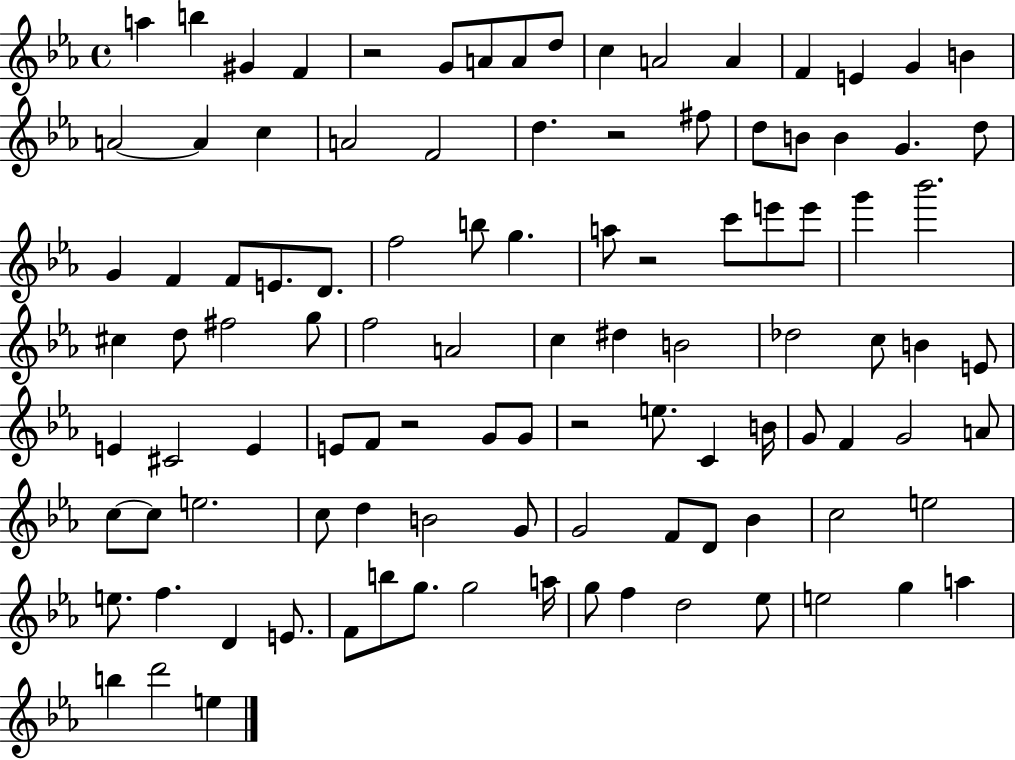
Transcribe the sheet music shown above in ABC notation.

X:1
T:
M:C
L:1/8
K:Eb
=a2 =b2 ^G2 F2 | z4 G =A =A d | c2 =A4 =A2 | F2 =E2 G2 =B2 |
=A4- =A2 c2 | =A4 F4 | d3 z4 ^f | d =B =B2 G3 d |
G2 F2 F =E3/2 D3/2 | f4 =b g3 | =a z4 c' =e' =e' | g'2 b'6 |
^c2 d ^f4 g | f4 =A4 | c2 ^d2 =B4 | _d4 c =B2 =E |
=E2 ^C4 =E2 | =E F z4 G G | z4 =e3/2 C2 =B/2 | G F2 G4 =A |
c- c =e6 | c d2 =B4 G | G4 F D B2 | c4 =e4 |
=e3/2 f3 D2 =E3/2 | F =b g3/2 g4 =a/2 | g f2 d4 e | =e4 g2 =a2 |
=b2 d'4 =e2 |]